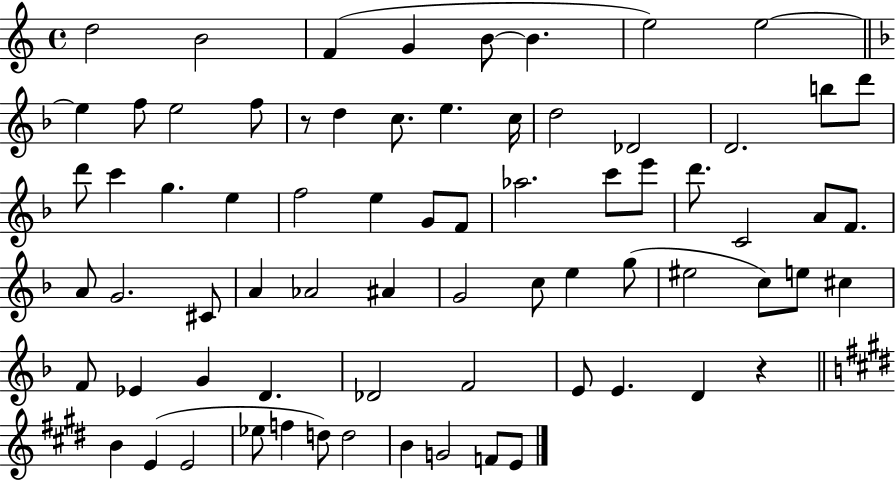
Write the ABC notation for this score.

X:1
T:
M:C
L:1/8
K:C
d4 B4 | (F2 G2 B- B3 | e4) e4- ||
K:Dm
e2 f e4 f | z d2 c3/2 e3 c/2 | d4 _D4 | D6 =b d' |
d' c'2 g3 e2 | f4 e2 G F | _a6 c' e' | d'3/2 C4 A F3/2 |
A G6 ^C | A2 _A4 ^A2 | G4 c e2 (g | ^e4 c) =e ^c2 |
F _E2 G2 D3 | _D4 F4 | E E3 D2 z2 ||
K:E
B2 (E2 E4 | _e =f2 =d) =d4 | B2 =G4 =F E |]